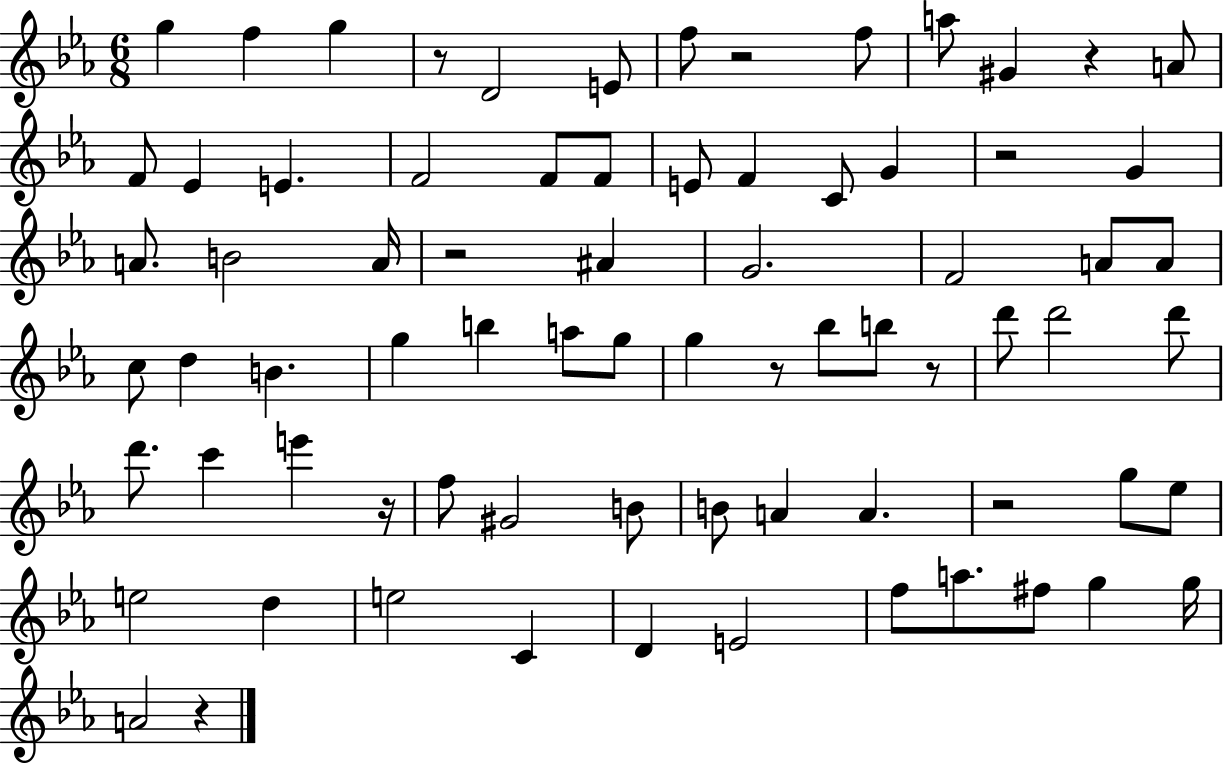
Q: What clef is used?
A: treble